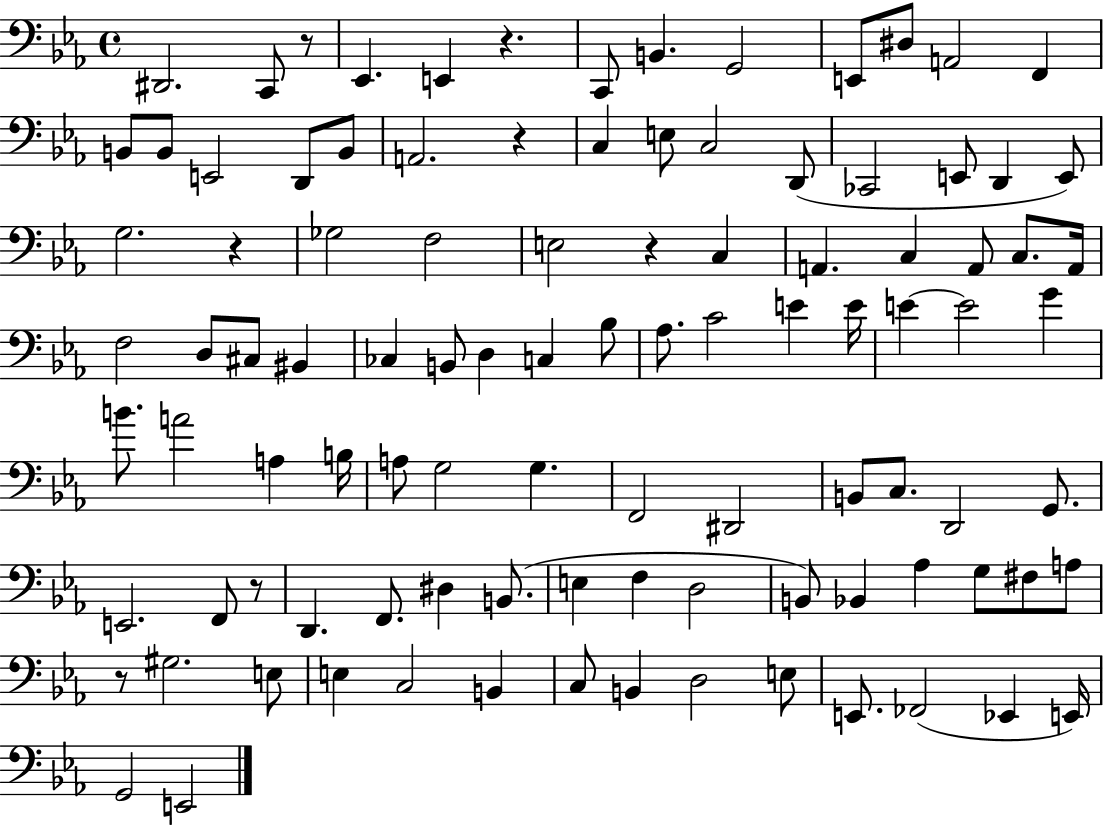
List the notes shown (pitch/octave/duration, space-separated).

D#2/h. C2/e R/e Eb2/q. E2/q R/q. C2/e B2/q. G2/h E2/e D#3/e A2/h F2/q B2/e B2/e E2/h D2/e B2/e A2/h. R/q C3/q E3/e C3/h D2/e Cb2/h E2/e D2/q E2/e G3/h. R/q Gb3/h F3/h E3/h R/q C3/q A2/q. C3/q A2/e C3/e. A2/s F3/h D3/e C#3/e B#2/q Cb3/q B2/e D3/q C3/q Bb3/e Ab3/e. C4/h E4/q E4/s E4/q E4/h G4/q B4/e. A4/h A3/q B3/s A3/e G3/h G3/q. F2/h D#2/h B2/e C3/e. D2/h G2/e. E2/h. F2/e R/e D2/q. F2/e. D#3/q B2/e. E3/q F3/q D3/h B2/e Bb2/q Ab3/q G3/e F#3/e A3/e R/e G#3/h. E3/e E3/q C3/h B2/q C3/e B2/q D3/h E3/e E2/e. Fb2/h Eb2/q E2/s G2/h E2/h